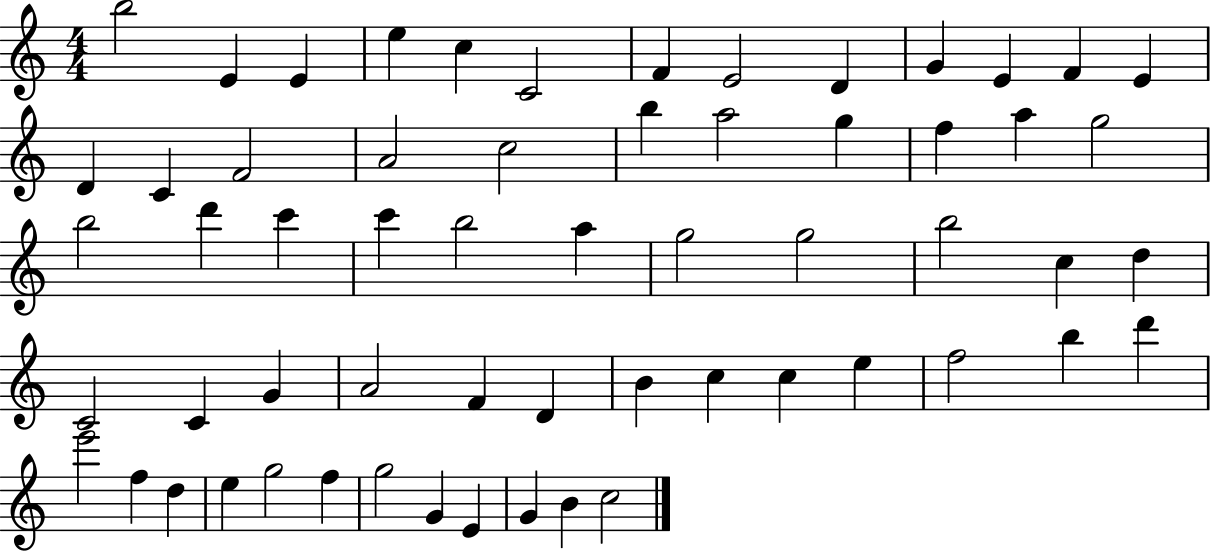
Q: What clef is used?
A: treble